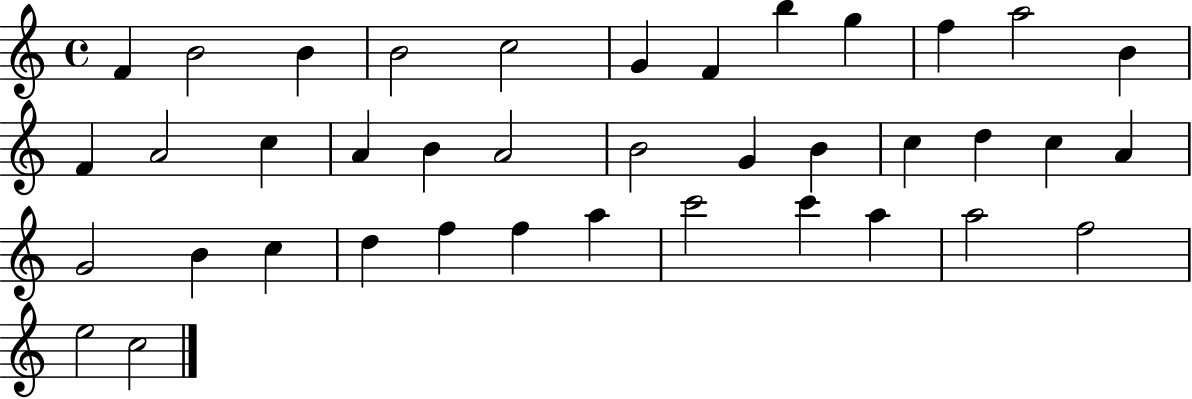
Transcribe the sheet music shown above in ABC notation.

X:1
T:
M:C
L:1/8
K:C
F2 B4 B2 | B4 c4 | G2 F2 b2 g2 | f2 a4 B2 |
F2 A4 c2 | A2 B2 A4 | B4 G2 B2 | c2 d2 c2 A2 |
G4 B2 c2 | d2 f2 f2 a2 | c'4 c'2 a2 | a4 f4 |
e4 c4 |]